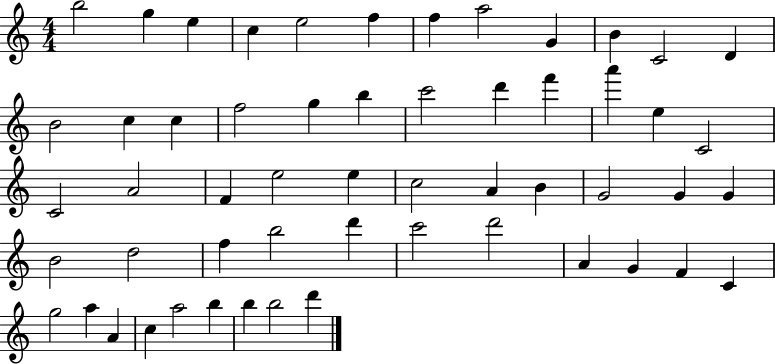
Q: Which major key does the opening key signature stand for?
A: C major